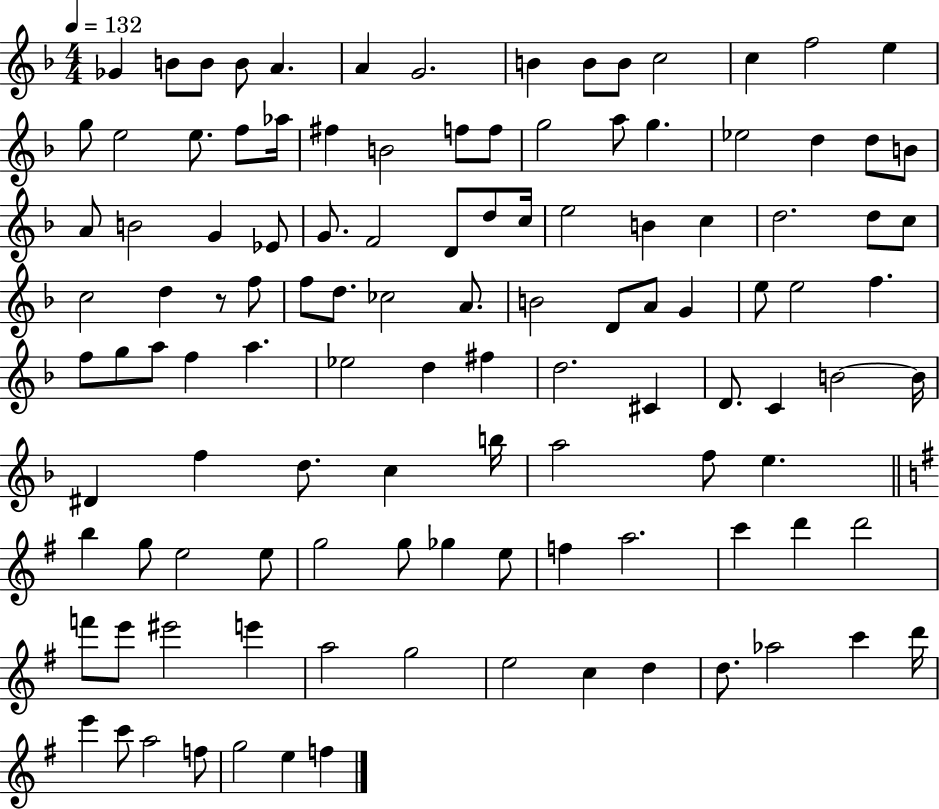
X:1
T:
M:4/4
L:1/8
Q:1/4=132
K:F
_G2 =B =B =B A3 | A2 G6 | =B2 =B =B c4 | c2 f4 e2 |
g e4 e3/2 f _a/2 | ^f2 =B4 =f =f | g4 a g3 | _e4 d2 d =B |
A =B4 G2 _E | G3/2 F4 D d c/2 | e4 =B2 c2 | d6 d c |
c4 d2 z f | f d3/2 _c4 A3/2 | =B4 D A G2 | e e4 f3 |
f g a f2 a3 | _e4 d2 ^f2 | d6 ^C2 | D3/2 C2 =B4- =B/2 |
^D2 f2 =d3/2 c2 =b/2 | a4 f e3 ||
K:G
b2 g e4 e | g4 g _g2 e | =f2 a6 | c'2 d'2 d'4 |
=f' e' ^e'4 =e'2 | a4 g4 | e4 c2 d2 | d3/2 _a4 c'2 d'/2 |
e'2 c' a4 =f | g4 e2 =f2 |]